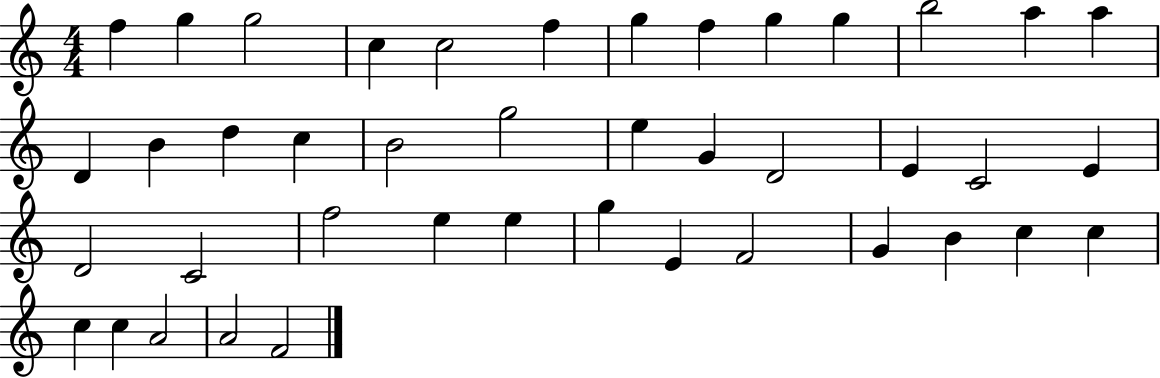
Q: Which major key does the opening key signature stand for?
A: C major